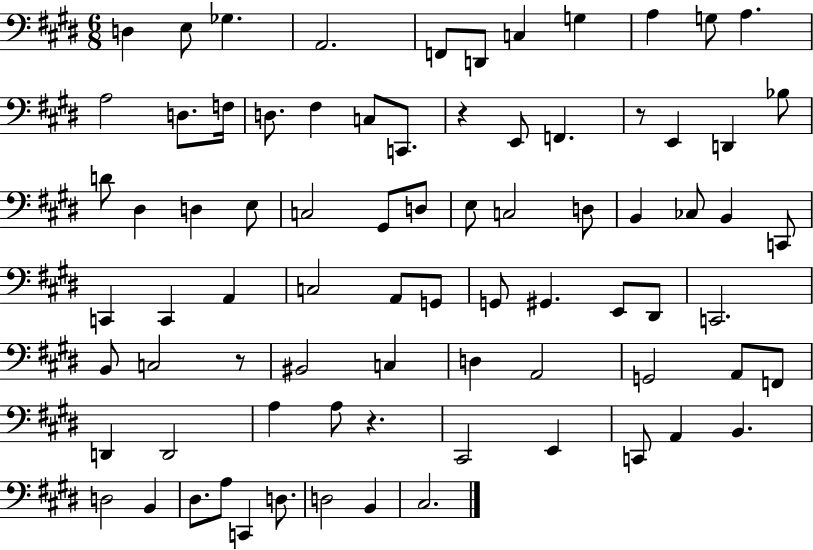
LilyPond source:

{
  \clef bass
  \numericTimeSignature
  \time 6/8
  \key e \major
  d4 e8 ges4. | a,2. | f,8 d,8 c4 g4 | a4 g8 a4. | \break a2 d8. f16 | d8. fis4 c8 c,8. | r4 e,8 f,4. | r8 e,4 d,4 bes8 | \break d'8 dis4 d4 e8 | c2 gis,8 d8 | e8 c2 d8 | b,4 ces8 b,4 c,8 | \break c,4 c,4 a,4 | c2 a,8 g,8 | g,8 gis,4. e,8 dis,8 | c,2. | \break b,8 c2 r8 | bis,2 c4 | d4 a,2 | g,2 a,8 f,8 | \break d,4 d,2 | a4 a8 r4. | cis,2 e,4 | c,8 a,4 b,4. | \break d2 b,4 | dis8. a8 c,4 d8. | d2 b,4 | cis2. | \break \bar "|."
}